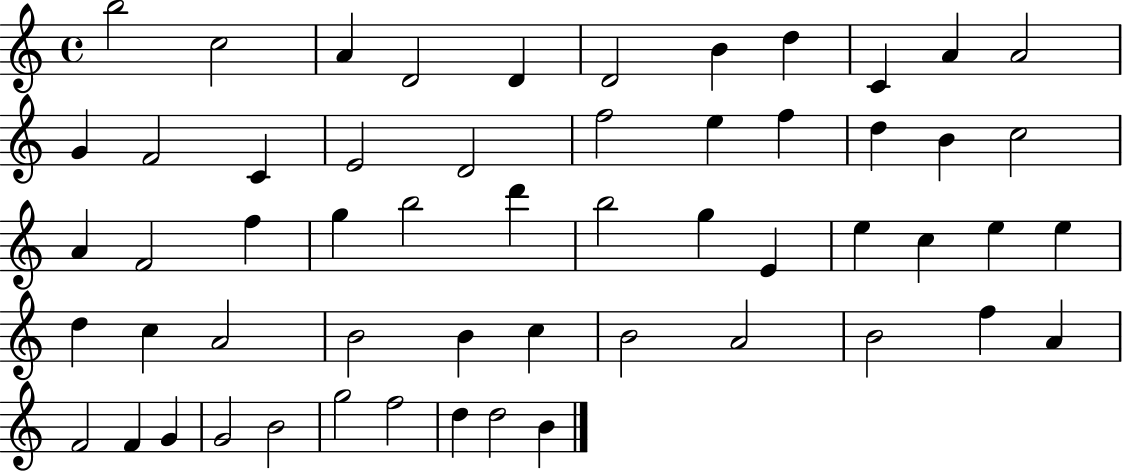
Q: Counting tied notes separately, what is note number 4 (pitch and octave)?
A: D4